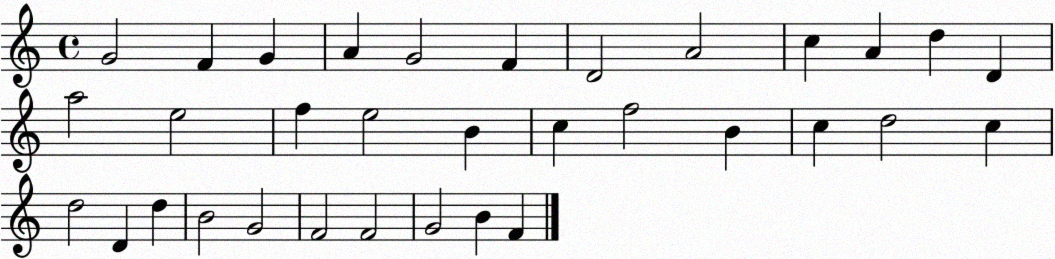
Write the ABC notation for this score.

X:1
T:
M:C
L:1/8
K:C
G4 F2 G2 | A2 G4 F2 | D4 A4 | c2 A2 d2 D2 |
a4 e4 | f2 e4 B2 | c2 f4 B2 | c2 d4 c2 |
d4 D2 d2 | B4 G4 | F4 F4 | G4 B2 F2 |]